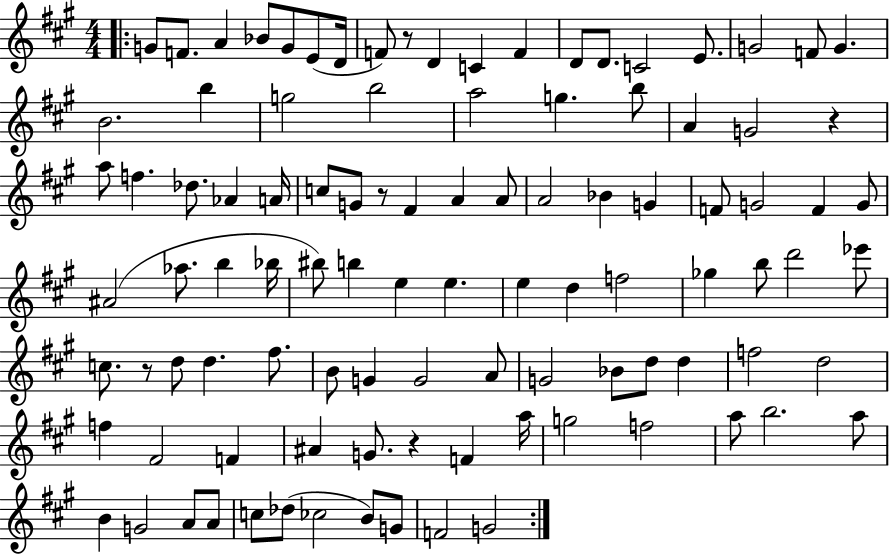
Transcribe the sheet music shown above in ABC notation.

X:1
T:
M:4/4
L:1/8
K:A
|: =G =F3/2 A2 _B =G (E D/2 | =F) z D2 =C2 =F2 | D D3/2 =C4 E3/2 | =G4 =F =G3 |
B6 b2 | =g4 b4 | a4 =g3 b | A2 =G4 z2 |
a =f3 _d3/2 _A2 =A/2 | =c =G z F2 A2 A | A4 _B2 =G2 | =F =G4 =F2 =G |
(^A4 _a3/2 b2 _b/2 | ^b) =b2 e2 e3 | e2 d2 =f4 | _g2 b d'4 _e' |
=c3/2 z d d3 f3/2 | B =G2 =G4 A | =G4 _B d d2 | =f4 d4 |
=f2 ^F4 =F2 | ^A2 =G3/2 z2 =F2 =a/2 | =g4 =f4 | a b6 a |
B2 =G4 A A | =c (_d _c4 B) =G | =F4 =G4 :|